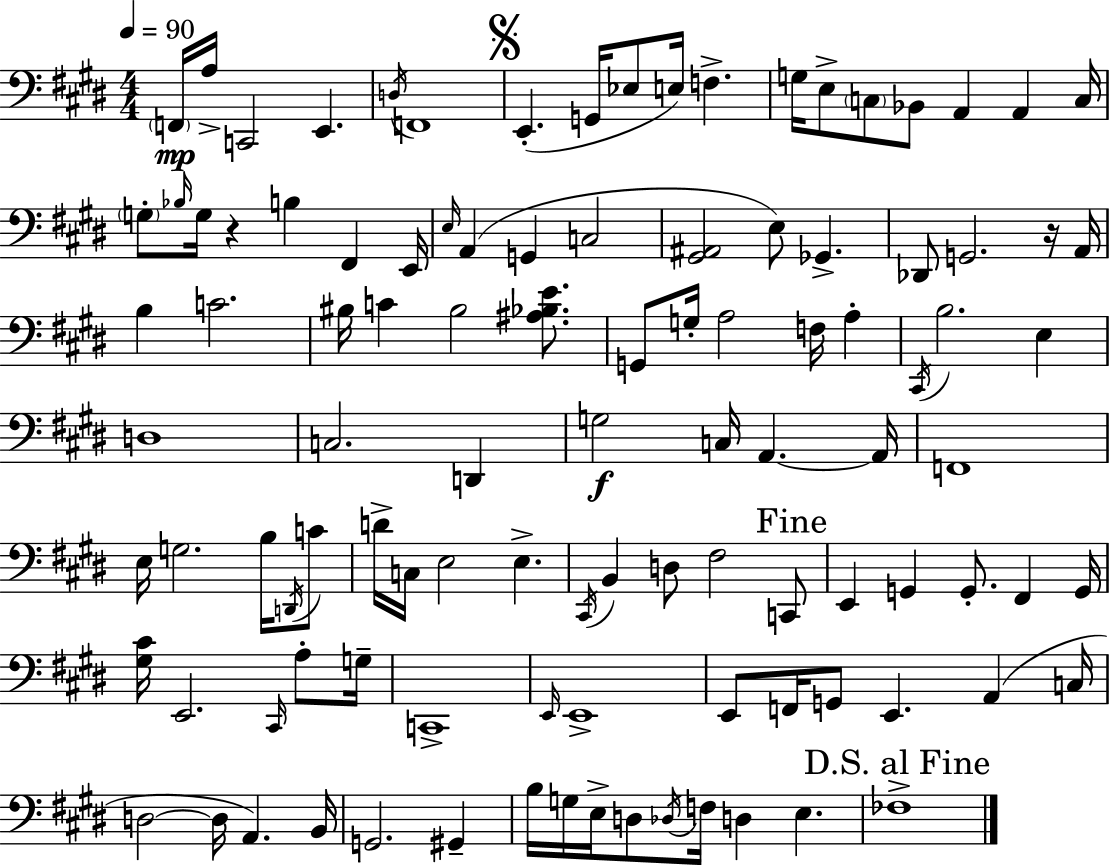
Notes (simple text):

F2/s A3/s C2/h E2/q. {D3/s} F2/w E2/q. G2/s Eb3/e E3/s F3/q. G3/s E3/e C3/e Bb2/e A2/q A2/q C3/s G3/e {Bb3/s} G3/s R/q B3/q F#2/q E2/s {E3/s} A2/q G2/q C3/h [G#2,A#2]/h E3/e Gb2/q. Db2/e G2/h. R/s A2/s B3/q C4/h. B#3/s C4/q B#3/h [A#3,Bb3,E4]/e. G2/e G3/s A3/h F3/s A3/q {C#2/s} B3/h. E3/q D3/w C3/h. D2/q G3/h C3/s A2/q. A2/s F2/w E3/s G3/h. B3/s {D2/s} C4/e D4/s C3/s E3/h E3/q. {C#2/s} B2/q D3/e F#3/h C2/e E2/q G2/q G2/e. F#2/q G2/s [G#3,C#4]/s E2/h. {C#2/s} A3/e G3/s C2/w {E2/s} E2/w E2/e F2/s G2/e E2/q. A2/q C3/s D3/h D3/s A2/q. B2/s G2/h. G#2/q B3/s G3/s E3/s D3/e {Db3/s} F3/s D3/q E3/q. Fb3/w